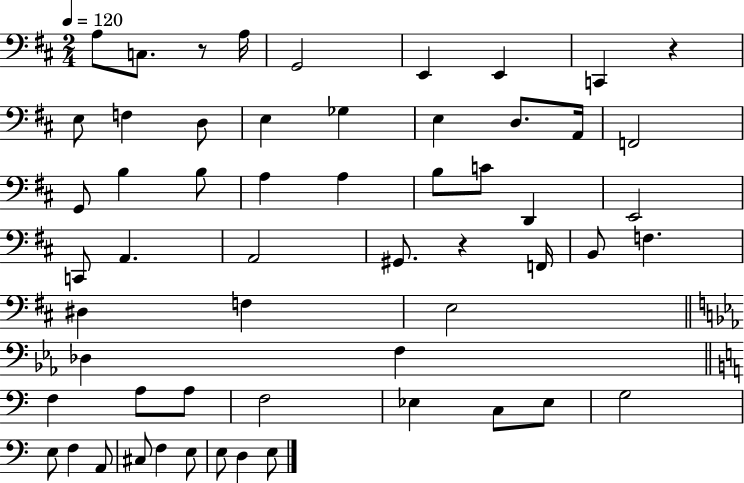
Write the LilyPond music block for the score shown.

{
  \clef bass
  \numericTimeSignature
  \time 2/4
  \key d \major
  \tempo 4 = 120
  a8 c8. r8 a16 | g,2 | e,4 e,4 | c,4 r4 | \break e8 f4 d8 | e4 ges4 | e4 d8. a,16 | f,2 | \break g,8 b4 b8 | a4 a4 | b8 c'8 d,4 | e,2 | \break c,8 a,4. | a,2 | gis,8. r4 f,16 | b,8 f4. | \break dis4 f4 | e2 | \bar "||" \break \key ees \major des4 f4 | \bar "||" \break \key a \minor f4 a8 a8 | f2 | ees4 c8 ees8 | g2 | \break e8 f4 a,8 | cis8 f4 e8 | e8 d4 e8 | \bar "|."
}